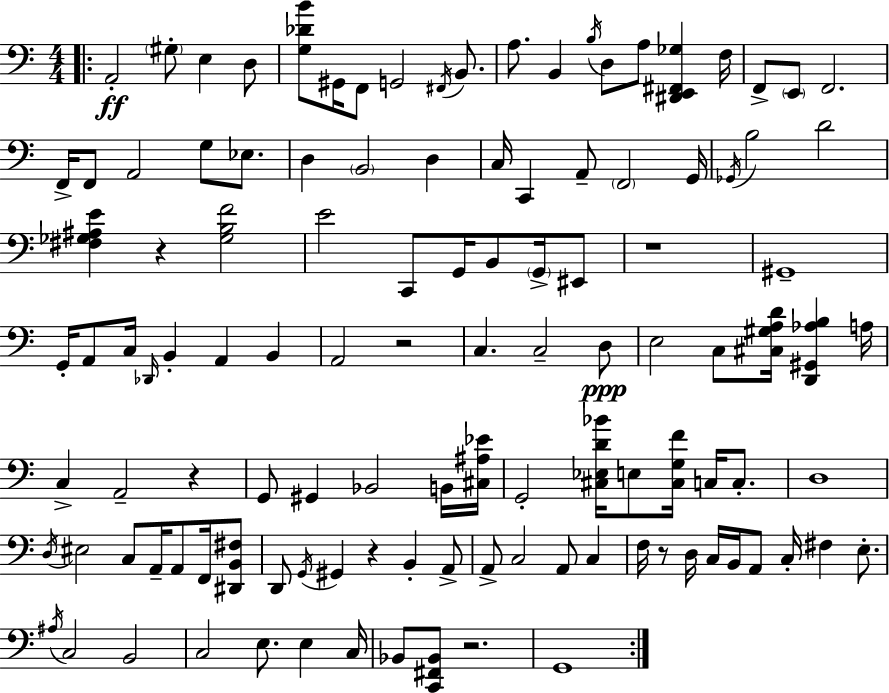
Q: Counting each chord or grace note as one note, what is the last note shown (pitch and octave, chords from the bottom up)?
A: G2